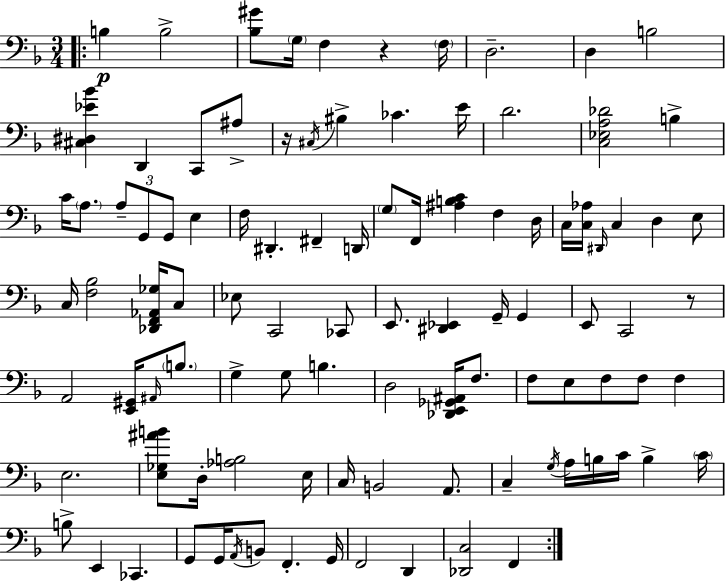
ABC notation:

X:1
T:
M:3/4
L:1/8
K:Dm clef=bass
|: !p!=B,2 !accent!=B,4 | [B,^G] =G,/2 F,2 z2 F,/2 | !tenuto!D,6 | D,2 =B,4 |
[^C,^D,_EB]2 =D,,2 =C,, !accent!^A, | z/2 {/^C,/2} !accent!^B,2 _C3 E/2 | D6 | [C,_E,A,_D]4 !accent!=B,2 |
C/2 A,3/2 (3!tenuto!A, G,, G,, E,2 | F,/2 .^D,,3 !tenuto!^F,,2 =D,,/2 | G, F,,/2 [^A,=B,C]2 F,2 D,/2 | C,/2 [C,_A,]/2 {^D,,/2} C,2 =D,2 E, |
C,/2 [F,B,]4 [_D,,F,,_A,,_G,]/2 C, | _E, C,,4 _C,, | E,,3/2 [^D,,_E,,]2 !tenuto!G,,/2 G,,2 | E,, C,,4 z |
A,,4 [E,,^G,,]/2 {^A,,/2} =B,3/2 | !accent!G,2 G, =B,3 | D,4 [_D,,E,,_G,,^A,,]/2 F,3/2 | F, E, F, F, F,2 |
E,6 | [E,_G,^A=B] .D,/2 [_A,=B,]4 E,/2 | C,/2 =B,,4 A,,3/2 | !tenuto!C,2 {/G,/2} A,/2 =B,/2 C/2 !accent!=B,2 C/2 |
!accent!=B, E,,2 _C,,3 | G,, G,,/2 {/A,,/2} =B,, .F,,3 G,,/2 | F,,4 D,,2 | [_D,,C,]4 F,,2 :|